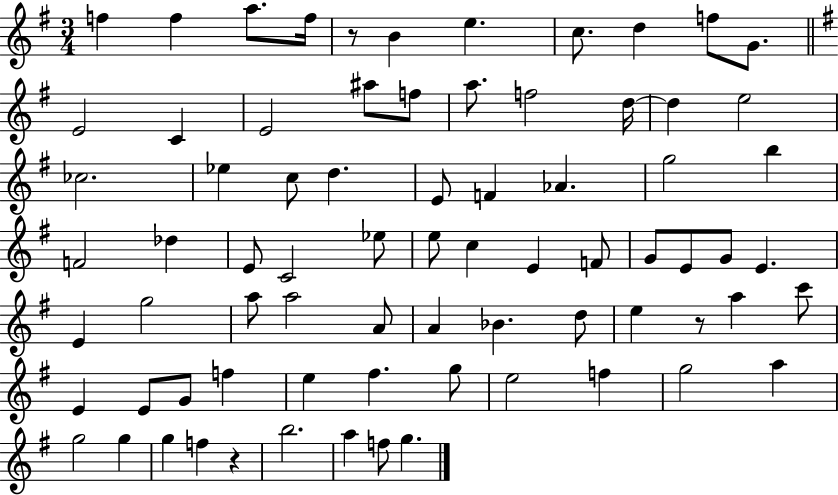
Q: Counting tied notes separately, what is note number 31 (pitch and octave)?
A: Db5